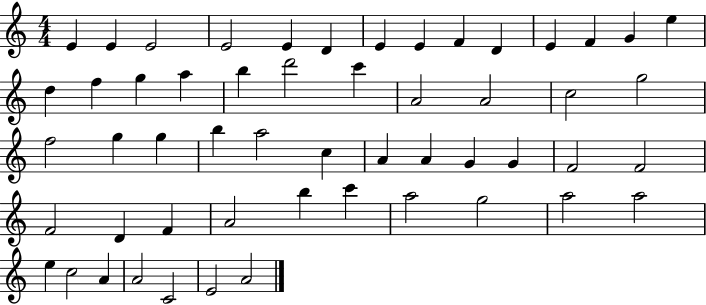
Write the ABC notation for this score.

X:1
T:
M:4/4
L:1/8
K:C
E2 E2 E4 | E4 E2 D2 | E2 E2 F2 D2 | E2 F2 G2 e2 |
d2 f2 g2 a2 | b2 d'4 c'2 | A4 A4 | c4 g4 |
f4 g2 g2 | b2 a4 c2 | A2 A2 G2 G2 | F4 F4 |
F4 D2 F2 | A4 b2 c'2 | a4 g4 | a4 a4 |
e2 c4 A2 | A4 C4 | E4 A4 |]